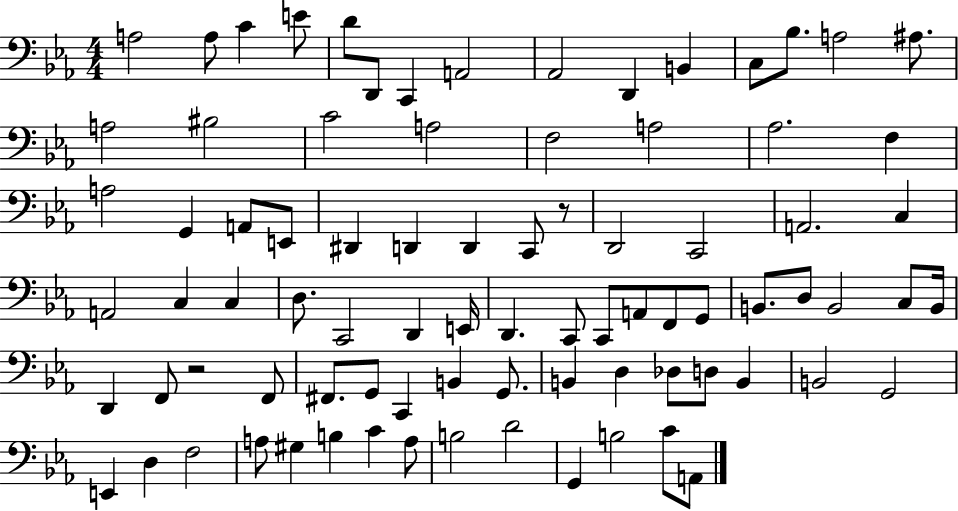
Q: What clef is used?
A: bass